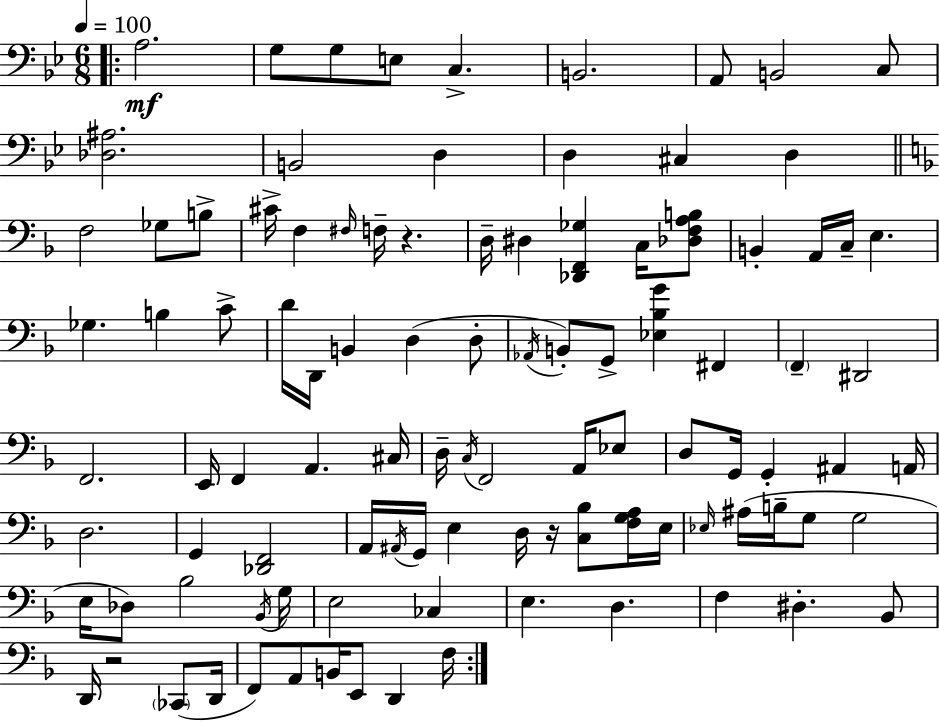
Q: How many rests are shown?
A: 3